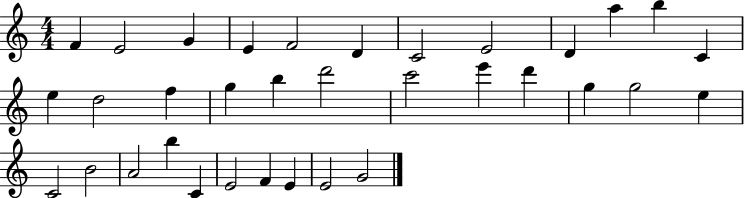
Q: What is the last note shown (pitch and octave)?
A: G4